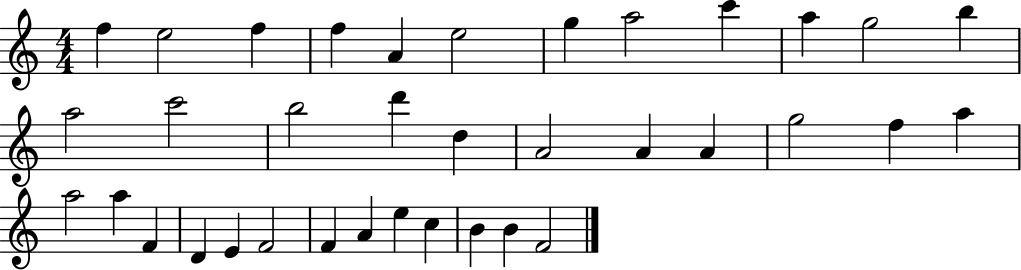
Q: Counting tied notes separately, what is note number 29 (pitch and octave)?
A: F4